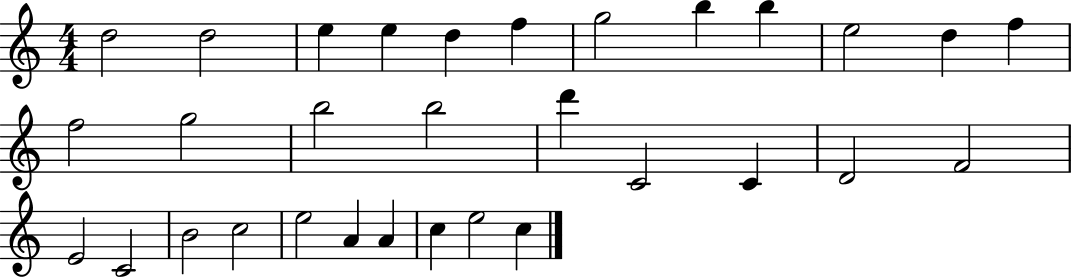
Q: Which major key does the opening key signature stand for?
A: C major